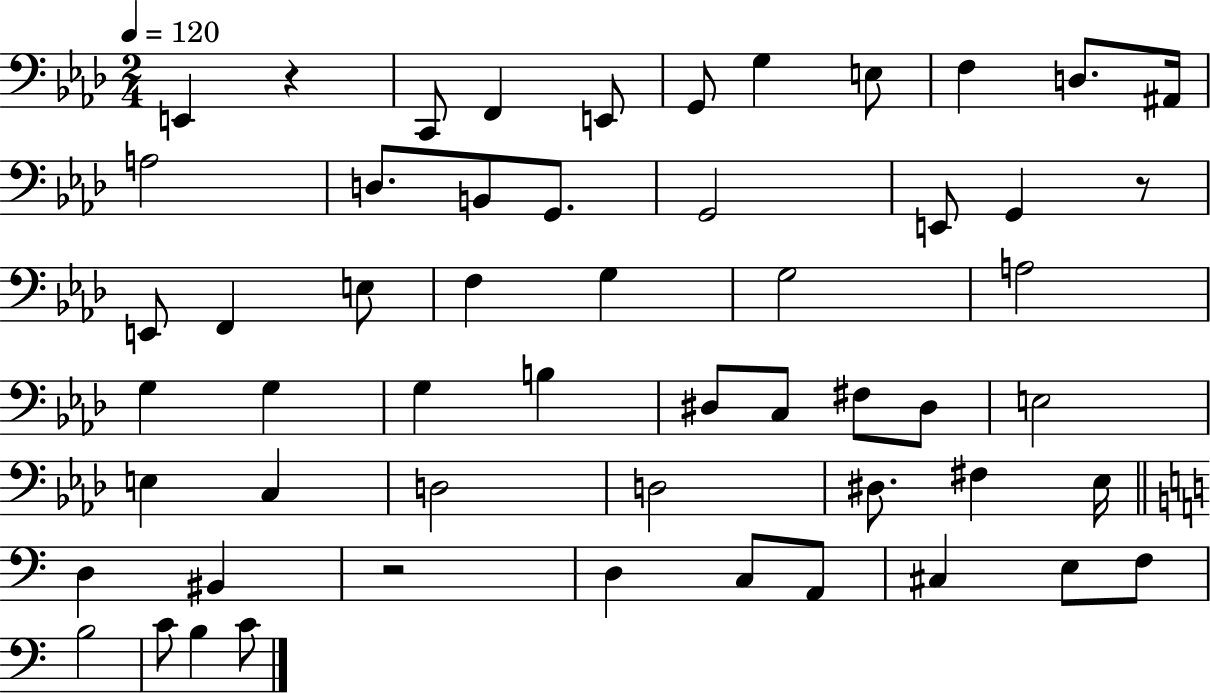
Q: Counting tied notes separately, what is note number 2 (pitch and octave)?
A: C2